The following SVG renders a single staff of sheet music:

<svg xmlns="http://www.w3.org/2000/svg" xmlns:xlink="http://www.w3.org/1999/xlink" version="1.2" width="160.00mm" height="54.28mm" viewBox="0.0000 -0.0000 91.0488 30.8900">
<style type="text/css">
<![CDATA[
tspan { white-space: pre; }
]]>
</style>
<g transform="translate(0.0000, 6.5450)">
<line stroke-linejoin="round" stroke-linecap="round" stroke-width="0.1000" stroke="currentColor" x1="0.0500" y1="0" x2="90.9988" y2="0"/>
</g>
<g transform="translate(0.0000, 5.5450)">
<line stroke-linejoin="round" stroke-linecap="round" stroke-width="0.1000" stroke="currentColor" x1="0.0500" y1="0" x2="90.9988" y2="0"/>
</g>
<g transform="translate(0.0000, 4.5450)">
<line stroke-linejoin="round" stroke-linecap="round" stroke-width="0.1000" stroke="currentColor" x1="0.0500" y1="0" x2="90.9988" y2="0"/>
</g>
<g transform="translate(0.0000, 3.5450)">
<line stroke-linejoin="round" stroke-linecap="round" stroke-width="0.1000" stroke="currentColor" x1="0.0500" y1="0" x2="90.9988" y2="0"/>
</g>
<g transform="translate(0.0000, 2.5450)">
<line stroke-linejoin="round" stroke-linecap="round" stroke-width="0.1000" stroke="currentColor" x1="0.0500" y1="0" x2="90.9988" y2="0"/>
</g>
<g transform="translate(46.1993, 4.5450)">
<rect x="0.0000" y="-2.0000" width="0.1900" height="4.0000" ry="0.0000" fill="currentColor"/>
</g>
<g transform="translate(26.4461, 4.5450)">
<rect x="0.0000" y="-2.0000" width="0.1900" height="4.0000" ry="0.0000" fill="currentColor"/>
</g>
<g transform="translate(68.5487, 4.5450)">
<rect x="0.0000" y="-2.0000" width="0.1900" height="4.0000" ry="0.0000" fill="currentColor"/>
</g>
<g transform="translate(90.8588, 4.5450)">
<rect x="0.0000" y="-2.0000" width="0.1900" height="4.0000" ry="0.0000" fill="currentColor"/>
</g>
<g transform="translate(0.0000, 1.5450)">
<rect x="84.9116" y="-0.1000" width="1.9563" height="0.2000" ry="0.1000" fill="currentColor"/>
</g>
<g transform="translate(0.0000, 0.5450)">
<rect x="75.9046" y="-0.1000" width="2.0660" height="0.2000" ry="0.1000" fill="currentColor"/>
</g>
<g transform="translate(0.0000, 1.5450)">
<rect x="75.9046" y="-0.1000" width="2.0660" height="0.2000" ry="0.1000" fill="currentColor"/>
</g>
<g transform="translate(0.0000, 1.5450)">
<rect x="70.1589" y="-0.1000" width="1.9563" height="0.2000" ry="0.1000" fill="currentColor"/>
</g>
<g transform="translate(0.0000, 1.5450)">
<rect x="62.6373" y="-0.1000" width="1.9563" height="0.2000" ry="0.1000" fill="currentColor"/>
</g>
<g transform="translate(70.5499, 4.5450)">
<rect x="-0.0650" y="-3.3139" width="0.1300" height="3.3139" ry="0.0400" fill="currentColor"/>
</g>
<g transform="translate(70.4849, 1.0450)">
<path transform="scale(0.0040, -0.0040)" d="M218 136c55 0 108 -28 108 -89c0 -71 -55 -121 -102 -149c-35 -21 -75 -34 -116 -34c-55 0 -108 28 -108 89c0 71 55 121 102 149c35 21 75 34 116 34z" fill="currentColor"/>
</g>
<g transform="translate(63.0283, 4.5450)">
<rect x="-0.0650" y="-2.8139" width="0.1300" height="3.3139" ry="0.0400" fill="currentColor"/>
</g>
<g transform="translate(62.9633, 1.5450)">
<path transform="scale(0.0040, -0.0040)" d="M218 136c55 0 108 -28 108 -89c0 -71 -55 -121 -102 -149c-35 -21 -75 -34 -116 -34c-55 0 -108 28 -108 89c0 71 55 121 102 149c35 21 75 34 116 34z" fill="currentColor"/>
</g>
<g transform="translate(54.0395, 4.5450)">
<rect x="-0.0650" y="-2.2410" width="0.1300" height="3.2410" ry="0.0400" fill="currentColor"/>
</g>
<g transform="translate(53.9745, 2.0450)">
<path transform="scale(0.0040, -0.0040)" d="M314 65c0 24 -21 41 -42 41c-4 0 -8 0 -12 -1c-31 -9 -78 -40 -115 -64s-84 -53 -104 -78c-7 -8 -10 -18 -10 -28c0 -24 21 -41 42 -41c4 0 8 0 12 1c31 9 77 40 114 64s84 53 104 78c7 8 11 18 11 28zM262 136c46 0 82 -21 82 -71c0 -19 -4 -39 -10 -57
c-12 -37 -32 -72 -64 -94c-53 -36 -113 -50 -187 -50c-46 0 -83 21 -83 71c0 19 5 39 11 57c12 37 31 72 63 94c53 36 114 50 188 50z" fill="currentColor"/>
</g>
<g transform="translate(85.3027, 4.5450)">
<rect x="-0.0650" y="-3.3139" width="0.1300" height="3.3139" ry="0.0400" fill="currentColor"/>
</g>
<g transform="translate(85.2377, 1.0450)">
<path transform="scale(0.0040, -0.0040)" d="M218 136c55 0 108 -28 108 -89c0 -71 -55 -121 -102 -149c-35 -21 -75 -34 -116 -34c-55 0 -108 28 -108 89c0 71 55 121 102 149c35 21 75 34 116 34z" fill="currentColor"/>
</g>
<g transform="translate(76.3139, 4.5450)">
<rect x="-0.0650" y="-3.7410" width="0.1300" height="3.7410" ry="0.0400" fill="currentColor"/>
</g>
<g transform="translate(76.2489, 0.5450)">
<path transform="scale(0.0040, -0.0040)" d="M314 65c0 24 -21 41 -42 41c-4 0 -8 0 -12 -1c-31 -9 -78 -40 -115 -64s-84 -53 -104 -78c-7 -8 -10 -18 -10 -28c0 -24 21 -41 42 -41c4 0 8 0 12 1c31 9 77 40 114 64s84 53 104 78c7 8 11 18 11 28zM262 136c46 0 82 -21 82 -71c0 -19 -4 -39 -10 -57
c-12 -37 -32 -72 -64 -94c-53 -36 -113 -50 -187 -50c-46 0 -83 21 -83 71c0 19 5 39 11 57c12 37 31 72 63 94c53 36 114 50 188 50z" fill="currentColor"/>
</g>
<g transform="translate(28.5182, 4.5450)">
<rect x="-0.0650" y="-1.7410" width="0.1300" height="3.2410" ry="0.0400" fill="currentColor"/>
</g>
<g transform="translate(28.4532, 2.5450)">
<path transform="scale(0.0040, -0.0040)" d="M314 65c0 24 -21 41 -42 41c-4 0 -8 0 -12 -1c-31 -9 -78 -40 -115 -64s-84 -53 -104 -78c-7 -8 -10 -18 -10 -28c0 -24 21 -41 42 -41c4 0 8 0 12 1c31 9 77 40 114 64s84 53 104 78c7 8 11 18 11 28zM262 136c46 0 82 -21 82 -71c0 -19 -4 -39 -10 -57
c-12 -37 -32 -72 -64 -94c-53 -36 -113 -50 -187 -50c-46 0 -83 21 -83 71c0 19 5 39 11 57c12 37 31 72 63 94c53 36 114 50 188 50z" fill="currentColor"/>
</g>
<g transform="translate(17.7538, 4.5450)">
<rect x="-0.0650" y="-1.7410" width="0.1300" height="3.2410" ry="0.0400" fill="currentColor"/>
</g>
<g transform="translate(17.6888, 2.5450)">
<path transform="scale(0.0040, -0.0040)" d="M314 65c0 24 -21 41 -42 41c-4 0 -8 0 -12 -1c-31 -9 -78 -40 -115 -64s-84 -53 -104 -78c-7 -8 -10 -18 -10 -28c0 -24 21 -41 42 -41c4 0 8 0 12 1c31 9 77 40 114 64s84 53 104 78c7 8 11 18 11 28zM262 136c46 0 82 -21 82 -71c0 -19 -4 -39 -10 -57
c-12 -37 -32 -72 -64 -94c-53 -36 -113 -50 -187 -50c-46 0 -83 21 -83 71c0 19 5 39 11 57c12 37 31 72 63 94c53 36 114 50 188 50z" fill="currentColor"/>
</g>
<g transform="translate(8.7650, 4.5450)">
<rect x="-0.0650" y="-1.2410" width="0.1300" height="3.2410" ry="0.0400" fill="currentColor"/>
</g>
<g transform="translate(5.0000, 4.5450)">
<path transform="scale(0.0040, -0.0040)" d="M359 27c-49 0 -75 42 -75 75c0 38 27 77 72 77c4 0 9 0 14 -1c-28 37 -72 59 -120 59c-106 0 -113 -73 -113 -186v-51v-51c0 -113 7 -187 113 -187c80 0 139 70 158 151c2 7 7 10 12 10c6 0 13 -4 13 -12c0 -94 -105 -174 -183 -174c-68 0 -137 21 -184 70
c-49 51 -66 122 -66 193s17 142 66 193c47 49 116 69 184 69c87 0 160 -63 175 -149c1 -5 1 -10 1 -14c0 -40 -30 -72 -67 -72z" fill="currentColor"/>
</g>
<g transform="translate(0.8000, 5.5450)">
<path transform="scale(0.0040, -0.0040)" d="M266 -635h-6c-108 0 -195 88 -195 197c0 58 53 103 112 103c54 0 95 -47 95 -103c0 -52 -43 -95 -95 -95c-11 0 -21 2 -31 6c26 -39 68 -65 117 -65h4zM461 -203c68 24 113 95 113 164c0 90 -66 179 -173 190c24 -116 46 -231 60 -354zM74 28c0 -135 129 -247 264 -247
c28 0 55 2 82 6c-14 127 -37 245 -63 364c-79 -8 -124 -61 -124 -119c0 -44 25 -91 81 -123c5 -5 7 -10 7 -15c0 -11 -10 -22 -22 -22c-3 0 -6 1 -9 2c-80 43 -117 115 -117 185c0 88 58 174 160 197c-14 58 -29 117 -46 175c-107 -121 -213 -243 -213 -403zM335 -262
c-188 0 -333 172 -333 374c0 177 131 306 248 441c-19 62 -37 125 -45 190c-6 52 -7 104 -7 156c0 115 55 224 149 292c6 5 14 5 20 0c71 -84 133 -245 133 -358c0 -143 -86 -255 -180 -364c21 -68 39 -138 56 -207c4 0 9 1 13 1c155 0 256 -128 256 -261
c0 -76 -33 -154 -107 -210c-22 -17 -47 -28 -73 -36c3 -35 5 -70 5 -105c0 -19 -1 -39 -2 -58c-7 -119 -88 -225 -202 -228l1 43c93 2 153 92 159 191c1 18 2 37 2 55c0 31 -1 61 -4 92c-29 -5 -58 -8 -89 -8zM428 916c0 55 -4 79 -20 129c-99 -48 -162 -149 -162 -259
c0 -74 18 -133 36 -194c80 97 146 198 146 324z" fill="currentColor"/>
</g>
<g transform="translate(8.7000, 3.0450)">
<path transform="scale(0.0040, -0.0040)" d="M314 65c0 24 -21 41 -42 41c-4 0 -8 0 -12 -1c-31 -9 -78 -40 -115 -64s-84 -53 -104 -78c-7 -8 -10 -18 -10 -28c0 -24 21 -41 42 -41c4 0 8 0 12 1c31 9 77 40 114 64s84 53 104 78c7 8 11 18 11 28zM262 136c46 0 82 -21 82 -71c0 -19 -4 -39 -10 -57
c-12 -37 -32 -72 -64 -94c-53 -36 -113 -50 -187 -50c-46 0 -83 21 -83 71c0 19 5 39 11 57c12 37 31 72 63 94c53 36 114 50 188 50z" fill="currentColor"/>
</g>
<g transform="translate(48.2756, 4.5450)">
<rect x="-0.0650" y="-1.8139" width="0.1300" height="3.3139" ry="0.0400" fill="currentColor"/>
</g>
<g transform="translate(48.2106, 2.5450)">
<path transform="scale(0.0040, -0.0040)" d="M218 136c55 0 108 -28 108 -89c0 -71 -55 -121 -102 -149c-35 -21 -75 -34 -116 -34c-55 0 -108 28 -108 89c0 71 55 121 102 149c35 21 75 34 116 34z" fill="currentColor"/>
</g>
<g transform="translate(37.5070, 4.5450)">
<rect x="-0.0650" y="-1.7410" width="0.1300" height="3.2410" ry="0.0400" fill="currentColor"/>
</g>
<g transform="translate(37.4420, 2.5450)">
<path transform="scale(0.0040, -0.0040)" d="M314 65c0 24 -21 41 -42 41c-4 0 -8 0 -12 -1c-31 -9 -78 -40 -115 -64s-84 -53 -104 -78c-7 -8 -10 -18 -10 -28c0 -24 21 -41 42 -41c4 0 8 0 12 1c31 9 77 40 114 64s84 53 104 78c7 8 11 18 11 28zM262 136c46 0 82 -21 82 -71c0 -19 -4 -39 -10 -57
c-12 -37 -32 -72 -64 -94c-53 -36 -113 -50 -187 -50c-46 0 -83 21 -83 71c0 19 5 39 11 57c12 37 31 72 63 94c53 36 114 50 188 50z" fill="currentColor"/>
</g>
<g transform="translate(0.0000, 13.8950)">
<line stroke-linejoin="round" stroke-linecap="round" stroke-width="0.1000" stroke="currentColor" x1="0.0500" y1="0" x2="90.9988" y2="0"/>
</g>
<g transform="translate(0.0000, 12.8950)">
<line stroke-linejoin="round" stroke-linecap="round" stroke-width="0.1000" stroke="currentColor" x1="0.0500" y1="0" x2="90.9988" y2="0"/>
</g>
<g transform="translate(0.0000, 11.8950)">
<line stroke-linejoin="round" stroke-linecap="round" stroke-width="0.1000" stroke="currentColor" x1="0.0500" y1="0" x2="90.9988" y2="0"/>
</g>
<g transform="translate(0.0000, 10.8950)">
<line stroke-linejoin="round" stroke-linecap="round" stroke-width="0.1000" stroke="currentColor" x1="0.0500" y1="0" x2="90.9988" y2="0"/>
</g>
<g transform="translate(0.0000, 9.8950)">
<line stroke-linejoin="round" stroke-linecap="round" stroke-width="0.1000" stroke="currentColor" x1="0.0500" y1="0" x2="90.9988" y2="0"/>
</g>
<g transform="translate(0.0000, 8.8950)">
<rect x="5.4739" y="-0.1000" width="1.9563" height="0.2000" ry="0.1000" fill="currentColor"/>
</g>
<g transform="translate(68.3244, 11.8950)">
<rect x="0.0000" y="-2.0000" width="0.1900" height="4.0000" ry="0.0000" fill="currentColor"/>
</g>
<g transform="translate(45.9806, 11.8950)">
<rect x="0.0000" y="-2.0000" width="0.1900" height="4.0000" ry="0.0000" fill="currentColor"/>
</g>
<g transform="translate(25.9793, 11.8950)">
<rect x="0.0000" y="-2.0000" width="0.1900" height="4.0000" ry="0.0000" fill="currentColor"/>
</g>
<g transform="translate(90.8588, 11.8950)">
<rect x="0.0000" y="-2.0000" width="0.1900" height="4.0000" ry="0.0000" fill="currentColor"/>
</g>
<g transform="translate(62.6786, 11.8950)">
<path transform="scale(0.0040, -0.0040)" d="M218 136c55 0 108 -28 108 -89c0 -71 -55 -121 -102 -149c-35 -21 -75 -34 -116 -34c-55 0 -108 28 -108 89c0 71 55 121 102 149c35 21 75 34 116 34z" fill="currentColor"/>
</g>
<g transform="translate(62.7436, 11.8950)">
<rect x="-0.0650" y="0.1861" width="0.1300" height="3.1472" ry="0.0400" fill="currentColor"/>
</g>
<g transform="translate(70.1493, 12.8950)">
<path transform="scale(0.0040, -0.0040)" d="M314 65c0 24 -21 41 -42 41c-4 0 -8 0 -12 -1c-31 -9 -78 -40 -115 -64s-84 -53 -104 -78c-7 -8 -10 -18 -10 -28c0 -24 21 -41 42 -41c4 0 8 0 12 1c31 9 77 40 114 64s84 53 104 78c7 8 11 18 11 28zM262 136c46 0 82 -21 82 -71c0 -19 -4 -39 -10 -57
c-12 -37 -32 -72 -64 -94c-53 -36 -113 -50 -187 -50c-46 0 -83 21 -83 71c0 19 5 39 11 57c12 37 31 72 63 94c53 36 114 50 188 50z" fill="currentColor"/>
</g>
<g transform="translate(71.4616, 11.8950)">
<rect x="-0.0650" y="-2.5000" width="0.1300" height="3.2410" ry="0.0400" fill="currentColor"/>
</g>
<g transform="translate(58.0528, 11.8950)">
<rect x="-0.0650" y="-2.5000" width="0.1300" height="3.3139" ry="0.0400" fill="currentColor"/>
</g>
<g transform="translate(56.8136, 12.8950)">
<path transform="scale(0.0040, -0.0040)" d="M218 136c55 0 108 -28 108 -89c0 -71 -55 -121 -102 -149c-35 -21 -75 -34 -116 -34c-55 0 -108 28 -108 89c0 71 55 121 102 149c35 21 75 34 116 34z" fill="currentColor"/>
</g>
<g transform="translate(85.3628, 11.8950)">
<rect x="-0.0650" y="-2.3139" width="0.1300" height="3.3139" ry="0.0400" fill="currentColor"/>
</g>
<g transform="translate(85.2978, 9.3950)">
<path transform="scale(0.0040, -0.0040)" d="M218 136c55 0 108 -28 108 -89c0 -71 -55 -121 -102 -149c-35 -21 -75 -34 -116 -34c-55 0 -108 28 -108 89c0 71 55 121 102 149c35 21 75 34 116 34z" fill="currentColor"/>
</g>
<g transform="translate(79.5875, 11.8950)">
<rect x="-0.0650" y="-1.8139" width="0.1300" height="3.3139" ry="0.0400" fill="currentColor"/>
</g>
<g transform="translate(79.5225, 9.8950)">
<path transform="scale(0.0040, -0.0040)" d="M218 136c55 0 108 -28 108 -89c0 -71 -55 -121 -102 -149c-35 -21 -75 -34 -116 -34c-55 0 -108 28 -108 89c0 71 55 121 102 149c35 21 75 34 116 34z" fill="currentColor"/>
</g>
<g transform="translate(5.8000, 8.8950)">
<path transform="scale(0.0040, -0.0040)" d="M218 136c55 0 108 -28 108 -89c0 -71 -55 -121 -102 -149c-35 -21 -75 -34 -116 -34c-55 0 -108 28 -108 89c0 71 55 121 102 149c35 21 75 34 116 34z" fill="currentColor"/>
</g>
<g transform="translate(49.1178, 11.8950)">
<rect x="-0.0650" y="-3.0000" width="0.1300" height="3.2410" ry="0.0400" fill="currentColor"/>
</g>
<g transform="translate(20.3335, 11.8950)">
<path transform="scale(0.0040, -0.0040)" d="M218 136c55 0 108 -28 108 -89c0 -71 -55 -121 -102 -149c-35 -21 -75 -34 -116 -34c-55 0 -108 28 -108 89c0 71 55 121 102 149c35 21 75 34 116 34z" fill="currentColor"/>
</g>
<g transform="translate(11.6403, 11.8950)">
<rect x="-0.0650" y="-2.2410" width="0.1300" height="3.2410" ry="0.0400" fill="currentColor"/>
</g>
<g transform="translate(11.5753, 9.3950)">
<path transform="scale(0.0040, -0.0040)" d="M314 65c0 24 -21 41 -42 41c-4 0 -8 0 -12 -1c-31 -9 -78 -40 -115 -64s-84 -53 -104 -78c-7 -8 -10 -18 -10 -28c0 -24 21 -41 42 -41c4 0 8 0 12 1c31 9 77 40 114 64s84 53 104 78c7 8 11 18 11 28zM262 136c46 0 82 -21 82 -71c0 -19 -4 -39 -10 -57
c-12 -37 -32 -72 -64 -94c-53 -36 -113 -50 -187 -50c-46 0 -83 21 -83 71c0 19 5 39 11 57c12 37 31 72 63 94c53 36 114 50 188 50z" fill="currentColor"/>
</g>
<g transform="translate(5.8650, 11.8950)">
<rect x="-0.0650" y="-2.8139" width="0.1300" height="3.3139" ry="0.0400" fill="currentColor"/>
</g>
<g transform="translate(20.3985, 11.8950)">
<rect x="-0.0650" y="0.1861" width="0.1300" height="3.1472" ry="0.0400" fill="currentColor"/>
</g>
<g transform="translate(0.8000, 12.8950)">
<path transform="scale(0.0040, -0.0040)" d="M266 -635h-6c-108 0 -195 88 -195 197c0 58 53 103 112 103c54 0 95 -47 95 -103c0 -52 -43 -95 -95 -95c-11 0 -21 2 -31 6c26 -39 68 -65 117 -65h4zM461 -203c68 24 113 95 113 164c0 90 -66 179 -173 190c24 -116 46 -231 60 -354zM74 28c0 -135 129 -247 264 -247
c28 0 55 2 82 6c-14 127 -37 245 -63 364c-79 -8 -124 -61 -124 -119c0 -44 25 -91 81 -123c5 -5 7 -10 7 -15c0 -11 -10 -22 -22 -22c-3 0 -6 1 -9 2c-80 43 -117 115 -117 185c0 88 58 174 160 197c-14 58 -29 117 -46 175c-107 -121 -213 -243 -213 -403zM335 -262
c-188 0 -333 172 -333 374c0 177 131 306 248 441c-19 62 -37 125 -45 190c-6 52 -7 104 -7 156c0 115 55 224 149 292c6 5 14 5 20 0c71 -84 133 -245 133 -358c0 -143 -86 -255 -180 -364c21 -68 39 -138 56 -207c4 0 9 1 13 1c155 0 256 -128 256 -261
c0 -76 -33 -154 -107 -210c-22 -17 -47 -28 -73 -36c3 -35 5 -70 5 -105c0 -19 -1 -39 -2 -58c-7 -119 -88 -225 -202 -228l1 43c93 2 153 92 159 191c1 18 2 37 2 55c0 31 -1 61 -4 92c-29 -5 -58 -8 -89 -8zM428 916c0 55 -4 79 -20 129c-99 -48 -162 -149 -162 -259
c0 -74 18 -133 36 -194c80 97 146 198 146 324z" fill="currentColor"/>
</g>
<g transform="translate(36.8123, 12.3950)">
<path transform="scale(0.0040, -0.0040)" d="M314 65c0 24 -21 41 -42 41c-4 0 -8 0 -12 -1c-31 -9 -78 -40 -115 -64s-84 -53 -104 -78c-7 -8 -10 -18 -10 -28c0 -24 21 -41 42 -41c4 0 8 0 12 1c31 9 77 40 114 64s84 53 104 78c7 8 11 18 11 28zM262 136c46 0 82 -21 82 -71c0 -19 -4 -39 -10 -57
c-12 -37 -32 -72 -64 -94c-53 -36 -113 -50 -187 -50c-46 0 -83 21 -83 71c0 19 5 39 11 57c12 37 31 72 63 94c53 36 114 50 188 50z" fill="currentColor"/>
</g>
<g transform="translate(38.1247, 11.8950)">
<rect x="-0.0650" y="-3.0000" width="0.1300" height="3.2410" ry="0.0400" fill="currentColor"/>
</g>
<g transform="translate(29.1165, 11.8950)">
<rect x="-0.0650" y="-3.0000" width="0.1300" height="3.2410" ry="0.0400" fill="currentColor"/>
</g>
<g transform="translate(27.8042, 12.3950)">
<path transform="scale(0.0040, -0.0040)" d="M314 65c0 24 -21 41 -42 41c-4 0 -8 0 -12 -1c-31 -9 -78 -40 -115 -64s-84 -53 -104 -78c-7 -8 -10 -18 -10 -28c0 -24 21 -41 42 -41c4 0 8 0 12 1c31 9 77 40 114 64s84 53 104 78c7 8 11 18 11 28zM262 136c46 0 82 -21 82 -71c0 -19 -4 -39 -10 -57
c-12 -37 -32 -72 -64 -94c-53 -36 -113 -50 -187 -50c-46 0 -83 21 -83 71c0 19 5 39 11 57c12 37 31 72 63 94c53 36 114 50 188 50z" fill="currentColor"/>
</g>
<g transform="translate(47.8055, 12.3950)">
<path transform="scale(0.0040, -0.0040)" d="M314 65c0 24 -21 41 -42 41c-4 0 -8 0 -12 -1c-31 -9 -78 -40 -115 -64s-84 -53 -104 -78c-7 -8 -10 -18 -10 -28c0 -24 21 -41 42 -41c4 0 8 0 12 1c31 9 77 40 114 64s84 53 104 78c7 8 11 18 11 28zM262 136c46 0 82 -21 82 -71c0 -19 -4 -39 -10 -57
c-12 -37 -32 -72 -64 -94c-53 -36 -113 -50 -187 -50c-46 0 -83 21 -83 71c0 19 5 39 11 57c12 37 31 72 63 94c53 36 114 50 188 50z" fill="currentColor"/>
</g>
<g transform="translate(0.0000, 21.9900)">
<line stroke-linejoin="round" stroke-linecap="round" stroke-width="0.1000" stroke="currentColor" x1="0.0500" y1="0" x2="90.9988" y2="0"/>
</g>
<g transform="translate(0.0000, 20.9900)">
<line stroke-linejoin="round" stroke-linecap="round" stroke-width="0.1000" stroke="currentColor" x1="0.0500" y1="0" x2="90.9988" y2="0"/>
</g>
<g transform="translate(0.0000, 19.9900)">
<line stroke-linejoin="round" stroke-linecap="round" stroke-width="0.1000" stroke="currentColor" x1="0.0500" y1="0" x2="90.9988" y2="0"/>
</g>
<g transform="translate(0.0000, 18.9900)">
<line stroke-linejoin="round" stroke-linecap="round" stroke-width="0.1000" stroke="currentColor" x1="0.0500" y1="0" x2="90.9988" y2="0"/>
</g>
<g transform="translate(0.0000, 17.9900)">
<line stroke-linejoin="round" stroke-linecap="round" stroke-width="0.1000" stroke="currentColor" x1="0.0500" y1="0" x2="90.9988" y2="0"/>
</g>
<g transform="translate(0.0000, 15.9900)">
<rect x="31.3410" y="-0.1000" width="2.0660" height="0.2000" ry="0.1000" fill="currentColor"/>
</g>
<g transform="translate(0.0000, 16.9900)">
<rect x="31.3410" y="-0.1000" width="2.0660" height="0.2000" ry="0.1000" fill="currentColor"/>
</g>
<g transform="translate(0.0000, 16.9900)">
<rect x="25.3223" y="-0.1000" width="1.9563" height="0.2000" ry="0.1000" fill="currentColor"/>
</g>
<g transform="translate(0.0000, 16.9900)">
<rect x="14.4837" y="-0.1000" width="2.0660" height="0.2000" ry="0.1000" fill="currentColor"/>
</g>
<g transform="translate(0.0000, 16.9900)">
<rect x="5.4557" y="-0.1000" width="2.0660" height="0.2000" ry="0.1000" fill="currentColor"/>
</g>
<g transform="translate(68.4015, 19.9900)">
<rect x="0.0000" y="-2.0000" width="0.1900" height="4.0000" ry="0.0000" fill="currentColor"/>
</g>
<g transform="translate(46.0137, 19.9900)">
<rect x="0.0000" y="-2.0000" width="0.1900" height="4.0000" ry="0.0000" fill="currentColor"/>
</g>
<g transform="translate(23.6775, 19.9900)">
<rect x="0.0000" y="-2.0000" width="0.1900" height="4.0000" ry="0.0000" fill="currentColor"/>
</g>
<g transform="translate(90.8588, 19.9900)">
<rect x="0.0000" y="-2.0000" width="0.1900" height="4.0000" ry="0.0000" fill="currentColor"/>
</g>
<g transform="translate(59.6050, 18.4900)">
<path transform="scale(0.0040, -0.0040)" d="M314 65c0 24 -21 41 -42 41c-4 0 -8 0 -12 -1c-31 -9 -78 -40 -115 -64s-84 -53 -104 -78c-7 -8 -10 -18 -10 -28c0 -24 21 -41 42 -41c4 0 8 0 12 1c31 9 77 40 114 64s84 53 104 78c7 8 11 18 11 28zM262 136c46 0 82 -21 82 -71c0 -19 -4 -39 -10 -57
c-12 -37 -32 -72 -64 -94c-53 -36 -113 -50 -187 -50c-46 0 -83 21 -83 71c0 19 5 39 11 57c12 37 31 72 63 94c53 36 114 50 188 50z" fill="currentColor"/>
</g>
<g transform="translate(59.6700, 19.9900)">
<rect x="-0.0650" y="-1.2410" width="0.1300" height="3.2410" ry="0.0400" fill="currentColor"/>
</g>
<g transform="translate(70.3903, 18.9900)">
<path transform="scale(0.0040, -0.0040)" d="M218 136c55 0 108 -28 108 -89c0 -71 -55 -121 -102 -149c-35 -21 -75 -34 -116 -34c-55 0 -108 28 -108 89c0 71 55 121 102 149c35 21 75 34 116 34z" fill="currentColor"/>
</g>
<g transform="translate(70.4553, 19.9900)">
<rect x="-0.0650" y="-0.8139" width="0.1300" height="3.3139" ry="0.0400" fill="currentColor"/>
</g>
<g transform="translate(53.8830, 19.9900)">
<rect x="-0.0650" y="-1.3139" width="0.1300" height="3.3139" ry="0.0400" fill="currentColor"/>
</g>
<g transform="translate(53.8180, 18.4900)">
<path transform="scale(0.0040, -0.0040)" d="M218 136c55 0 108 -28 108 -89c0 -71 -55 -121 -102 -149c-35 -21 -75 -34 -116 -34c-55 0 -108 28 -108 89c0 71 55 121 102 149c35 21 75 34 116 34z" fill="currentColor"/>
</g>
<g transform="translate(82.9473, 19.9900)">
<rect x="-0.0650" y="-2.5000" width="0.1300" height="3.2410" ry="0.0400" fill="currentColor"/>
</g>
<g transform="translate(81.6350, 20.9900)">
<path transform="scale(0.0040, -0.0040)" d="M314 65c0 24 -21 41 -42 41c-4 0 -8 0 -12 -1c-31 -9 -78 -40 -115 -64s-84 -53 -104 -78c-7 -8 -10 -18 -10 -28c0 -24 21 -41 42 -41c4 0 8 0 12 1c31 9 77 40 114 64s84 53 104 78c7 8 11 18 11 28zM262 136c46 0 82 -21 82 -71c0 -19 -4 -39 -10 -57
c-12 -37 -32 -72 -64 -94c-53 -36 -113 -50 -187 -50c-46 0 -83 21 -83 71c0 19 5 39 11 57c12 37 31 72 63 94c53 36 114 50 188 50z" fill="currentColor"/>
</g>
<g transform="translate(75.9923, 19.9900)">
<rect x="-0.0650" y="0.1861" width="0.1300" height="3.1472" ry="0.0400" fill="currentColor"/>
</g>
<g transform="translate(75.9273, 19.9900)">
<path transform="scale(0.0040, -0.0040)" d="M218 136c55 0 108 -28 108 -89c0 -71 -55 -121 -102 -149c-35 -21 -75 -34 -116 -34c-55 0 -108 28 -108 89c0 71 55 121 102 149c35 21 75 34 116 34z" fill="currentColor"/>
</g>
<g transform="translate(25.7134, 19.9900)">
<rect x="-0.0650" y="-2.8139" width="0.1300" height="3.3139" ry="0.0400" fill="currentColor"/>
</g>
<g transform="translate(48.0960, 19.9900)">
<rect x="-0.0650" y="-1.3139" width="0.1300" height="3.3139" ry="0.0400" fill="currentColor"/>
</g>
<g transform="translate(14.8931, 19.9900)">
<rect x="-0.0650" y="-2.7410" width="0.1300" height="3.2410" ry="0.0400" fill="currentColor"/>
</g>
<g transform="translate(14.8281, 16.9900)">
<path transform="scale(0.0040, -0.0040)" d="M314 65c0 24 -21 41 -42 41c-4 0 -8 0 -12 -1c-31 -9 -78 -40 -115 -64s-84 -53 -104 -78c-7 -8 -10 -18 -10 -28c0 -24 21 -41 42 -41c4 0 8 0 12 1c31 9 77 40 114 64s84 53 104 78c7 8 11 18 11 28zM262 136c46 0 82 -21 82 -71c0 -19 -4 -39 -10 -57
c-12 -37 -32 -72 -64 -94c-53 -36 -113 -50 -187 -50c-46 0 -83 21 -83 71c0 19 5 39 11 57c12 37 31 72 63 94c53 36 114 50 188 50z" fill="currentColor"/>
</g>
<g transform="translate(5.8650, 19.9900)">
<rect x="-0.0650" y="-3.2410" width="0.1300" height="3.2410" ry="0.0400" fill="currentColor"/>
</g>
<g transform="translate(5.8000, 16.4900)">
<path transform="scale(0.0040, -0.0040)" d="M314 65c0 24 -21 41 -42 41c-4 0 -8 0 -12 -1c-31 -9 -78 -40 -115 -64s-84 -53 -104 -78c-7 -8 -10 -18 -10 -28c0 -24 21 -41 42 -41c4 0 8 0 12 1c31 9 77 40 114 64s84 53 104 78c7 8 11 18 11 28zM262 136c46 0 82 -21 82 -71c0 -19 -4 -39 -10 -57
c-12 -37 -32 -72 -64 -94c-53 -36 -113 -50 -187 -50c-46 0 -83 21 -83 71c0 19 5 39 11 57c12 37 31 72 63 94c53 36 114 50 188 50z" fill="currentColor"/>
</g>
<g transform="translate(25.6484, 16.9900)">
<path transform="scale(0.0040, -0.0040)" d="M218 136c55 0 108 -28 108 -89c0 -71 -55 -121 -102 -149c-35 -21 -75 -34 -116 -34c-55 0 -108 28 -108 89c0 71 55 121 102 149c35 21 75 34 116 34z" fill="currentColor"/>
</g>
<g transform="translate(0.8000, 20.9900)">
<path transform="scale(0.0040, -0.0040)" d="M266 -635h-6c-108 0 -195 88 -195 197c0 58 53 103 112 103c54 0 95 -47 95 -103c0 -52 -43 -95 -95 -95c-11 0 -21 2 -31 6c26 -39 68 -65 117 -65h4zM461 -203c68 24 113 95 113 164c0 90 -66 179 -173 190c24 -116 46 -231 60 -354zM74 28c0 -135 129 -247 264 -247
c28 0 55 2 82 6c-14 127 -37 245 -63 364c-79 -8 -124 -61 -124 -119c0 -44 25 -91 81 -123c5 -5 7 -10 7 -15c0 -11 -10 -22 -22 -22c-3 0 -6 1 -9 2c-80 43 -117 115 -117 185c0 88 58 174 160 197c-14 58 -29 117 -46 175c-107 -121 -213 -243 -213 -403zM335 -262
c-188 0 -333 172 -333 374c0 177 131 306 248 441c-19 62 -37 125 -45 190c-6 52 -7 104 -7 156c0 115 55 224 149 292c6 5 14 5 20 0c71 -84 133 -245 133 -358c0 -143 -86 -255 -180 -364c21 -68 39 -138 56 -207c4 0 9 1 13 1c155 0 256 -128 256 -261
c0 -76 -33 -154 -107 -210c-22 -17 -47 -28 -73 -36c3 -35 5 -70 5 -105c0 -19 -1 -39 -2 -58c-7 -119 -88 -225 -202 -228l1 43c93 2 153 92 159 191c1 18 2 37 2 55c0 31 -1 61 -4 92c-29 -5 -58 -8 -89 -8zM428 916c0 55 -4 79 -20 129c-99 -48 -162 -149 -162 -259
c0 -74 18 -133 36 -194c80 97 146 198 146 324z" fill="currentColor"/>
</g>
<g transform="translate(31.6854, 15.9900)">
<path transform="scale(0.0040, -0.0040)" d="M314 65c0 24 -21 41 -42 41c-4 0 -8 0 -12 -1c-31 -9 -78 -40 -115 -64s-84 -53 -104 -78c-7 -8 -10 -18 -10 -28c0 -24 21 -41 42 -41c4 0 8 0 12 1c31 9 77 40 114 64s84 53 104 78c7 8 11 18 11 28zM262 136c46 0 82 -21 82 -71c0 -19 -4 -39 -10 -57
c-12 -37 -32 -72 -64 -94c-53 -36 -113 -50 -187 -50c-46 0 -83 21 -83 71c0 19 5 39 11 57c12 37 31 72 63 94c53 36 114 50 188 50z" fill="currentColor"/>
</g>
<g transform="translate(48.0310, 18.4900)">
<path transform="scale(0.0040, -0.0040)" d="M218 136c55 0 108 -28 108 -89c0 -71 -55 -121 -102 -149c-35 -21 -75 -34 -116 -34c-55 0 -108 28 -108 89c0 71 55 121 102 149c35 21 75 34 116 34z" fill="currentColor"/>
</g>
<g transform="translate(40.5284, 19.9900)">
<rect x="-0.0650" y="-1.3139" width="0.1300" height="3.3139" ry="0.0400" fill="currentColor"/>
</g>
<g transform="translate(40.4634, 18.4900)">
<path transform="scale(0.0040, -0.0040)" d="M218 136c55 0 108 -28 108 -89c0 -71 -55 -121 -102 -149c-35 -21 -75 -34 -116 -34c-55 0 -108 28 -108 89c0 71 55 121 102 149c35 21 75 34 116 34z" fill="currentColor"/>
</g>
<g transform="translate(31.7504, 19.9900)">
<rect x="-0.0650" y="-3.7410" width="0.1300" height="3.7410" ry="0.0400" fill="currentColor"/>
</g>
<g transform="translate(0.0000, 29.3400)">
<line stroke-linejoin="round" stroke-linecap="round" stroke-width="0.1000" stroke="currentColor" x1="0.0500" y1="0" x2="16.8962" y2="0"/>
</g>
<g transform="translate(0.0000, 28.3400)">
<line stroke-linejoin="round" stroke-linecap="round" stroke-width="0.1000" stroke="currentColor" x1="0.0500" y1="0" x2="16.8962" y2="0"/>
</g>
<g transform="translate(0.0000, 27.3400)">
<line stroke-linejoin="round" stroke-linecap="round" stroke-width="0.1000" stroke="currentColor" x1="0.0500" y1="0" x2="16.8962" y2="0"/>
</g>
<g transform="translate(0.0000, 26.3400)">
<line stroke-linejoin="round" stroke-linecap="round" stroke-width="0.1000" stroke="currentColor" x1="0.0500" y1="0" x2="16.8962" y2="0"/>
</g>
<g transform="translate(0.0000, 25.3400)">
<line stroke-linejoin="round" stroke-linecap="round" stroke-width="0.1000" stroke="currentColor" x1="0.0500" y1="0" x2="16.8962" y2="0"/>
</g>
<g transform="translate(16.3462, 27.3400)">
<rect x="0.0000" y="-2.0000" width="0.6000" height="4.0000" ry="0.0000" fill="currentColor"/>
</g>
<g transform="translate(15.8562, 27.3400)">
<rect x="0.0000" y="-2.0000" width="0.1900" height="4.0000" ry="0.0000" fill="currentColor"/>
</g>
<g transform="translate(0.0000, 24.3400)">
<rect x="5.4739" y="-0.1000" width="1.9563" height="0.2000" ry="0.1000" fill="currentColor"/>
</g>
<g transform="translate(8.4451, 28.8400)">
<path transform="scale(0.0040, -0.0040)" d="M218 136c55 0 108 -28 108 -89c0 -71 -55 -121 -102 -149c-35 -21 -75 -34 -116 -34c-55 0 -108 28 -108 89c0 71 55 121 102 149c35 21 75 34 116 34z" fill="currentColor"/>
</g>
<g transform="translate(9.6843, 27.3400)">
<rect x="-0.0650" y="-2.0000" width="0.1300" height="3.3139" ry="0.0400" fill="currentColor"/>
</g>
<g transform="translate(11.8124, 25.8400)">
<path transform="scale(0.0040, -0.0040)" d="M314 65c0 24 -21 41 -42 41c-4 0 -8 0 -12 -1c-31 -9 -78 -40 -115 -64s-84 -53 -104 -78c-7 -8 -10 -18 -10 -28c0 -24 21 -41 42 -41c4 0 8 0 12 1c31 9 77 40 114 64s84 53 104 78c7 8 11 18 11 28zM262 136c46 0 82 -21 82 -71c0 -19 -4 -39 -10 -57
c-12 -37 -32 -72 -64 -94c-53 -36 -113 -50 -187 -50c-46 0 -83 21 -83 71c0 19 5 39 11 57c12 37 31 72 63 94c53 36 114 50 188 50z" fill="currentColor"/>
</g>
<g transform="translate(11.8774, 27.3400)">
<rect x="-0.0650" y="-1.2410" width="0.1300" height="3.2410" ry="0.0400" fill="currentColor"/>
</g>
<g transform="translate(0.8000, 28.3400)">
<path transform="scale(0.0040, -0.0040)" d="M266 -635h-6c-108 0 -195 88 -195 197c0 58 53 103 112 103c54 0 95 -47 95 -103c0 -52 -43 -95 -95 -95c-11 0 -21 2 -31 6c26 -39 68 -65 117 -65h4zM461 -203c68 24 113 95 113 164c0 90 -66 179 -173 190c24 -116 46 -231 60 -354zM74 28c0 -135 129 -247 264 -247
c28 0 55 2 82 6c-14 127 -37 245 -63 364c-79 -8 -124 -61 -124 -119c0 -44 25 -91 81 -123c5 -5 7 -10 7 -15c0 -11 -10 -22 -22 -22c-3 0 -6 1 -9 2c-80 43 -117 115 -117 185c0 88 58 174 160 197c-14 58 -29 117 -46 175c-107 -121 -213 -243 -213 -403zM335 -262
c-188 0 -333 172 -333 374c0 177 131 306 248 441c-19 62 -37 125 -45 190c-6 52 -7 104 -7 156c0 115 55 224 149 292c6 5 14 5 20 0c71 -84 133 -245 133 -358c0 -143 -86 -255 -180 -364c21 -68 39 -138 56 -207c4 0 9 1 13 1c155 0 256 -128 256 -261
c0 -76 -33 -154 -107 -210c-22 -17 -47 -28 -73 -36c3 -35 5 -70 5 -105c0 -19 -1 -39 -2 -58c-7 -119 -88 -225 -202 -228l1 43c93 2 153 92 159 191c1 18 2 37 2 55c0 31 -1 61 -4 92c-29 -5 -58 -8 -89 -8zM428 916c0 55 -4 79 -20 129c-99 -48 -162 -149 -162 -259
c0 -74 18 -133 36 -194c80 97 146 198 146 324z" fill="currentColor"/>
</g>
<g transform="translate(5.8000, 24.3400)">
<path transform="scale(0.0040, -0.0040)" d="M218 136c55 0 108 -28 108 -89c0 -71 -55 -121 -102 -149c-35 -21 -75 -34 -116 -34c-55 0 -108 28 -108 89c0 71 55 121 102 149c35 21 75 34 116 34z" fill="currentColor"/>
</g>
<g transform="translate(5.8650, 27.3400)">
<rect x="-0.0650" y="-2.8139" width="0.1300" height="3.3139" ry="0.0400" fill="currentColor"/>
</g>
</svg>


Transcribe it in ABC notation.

X:1
T:
M:C
L:1/8
K:C
e4 f4 | f4 f4 | f2 g4 a2 | b2 c'4 b2 |
a2 g4 B2 | A4 A4 | A4 G2 B2 | G4 f2 g2 |
b4 a4 | a2 c'4 e2 | e2 e2 e4 | d2 B2 G4 |
a2 F2 e4 |]